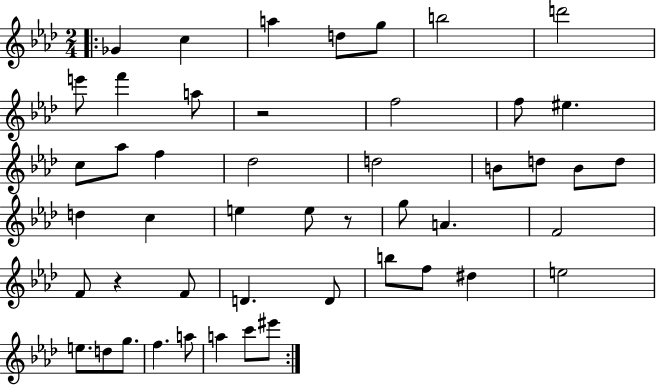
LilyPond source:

{
  \clef treble
  \numericTimeSignature
  \time 2/4
  \key aes \major
  \repeat volta 2 { \bar ".|:" ges'4 c''4 | a''4 d''8 g''8 | b''2 | d'''2 | \break e'''8 f'''4 a''8 | r2 | f''2 | f''8 eis''4. | \break c''8 aes''8 f''4 | des''2 | d''2 | b'8 d''8 b'8 d''8 | \break d''4 c''4 | e''4 e''8 r8 | g''8 a'4. | f'2 | \break f'8 r4 f'8 | d'4. d'8 | b''8 f''8 dis''4 | e''2 | \break e''8. d''8 g''8. | f''4. a''8 | a''4 c'''8 eis'''8 | }
}